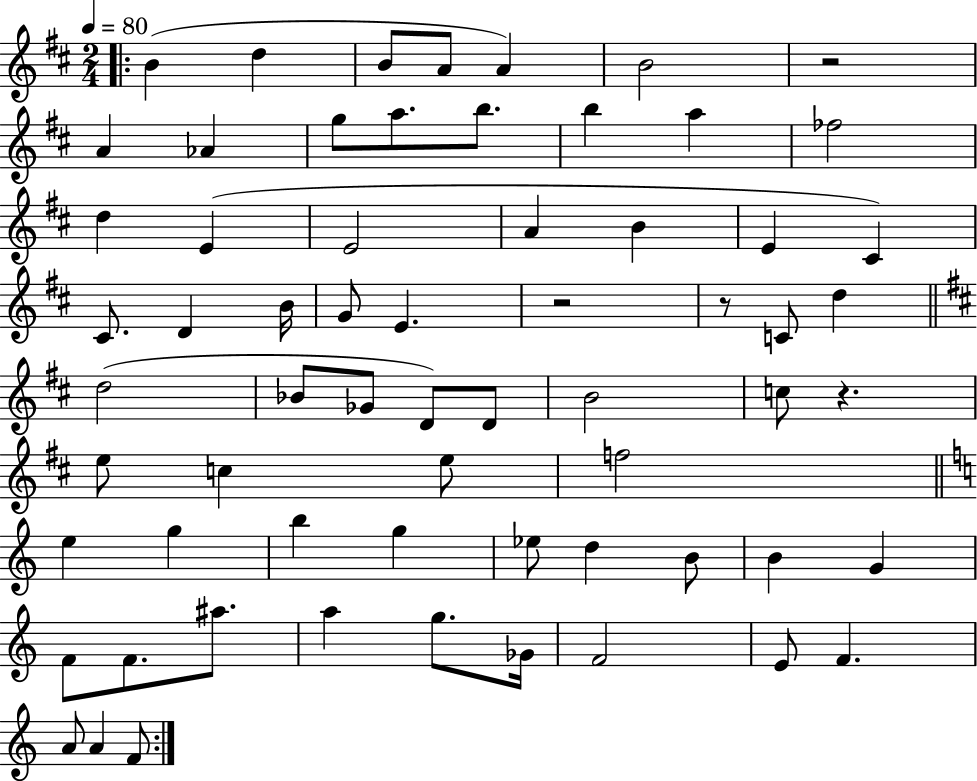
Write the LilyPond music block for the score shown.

{
  \clef treble
  \numericTimeSignature
  \time 2/4
  \key d \major
  \tempo 4 = 80
  \repeat volta 2 { \bar ".|:" b'4( d''4 | b'8 a'8 a'4) | b'2 | r2 | \break a'4 aes'4 | g''8 a''8. b''8. | b''4 a''4 | fes''2 | \break d''4 e'4( | e'2 | a'4 b'4 | e'4 cis'4) | \break cis'8. d'4 b'16 | g'8 e'4. | r2 | r8 c'8 d''4 | \break \bar "||" \break \key b \minor d''2( | bes'8 ges'8 d'8) d'8 | b'2 | c''8 r4. | \break e''8 c''4 e''8 | f''2 | \bar "||" \break \key c \major e''4 g''4 | b''4 g''4 | ees''8 d''4 b'8 | b'4 g'4 | \break f'8 f'8. ais''8. | a''4 g''8. ges'16 | f'2 | e'8 f'4. | \break a'8 a'4 f'8 | }
}